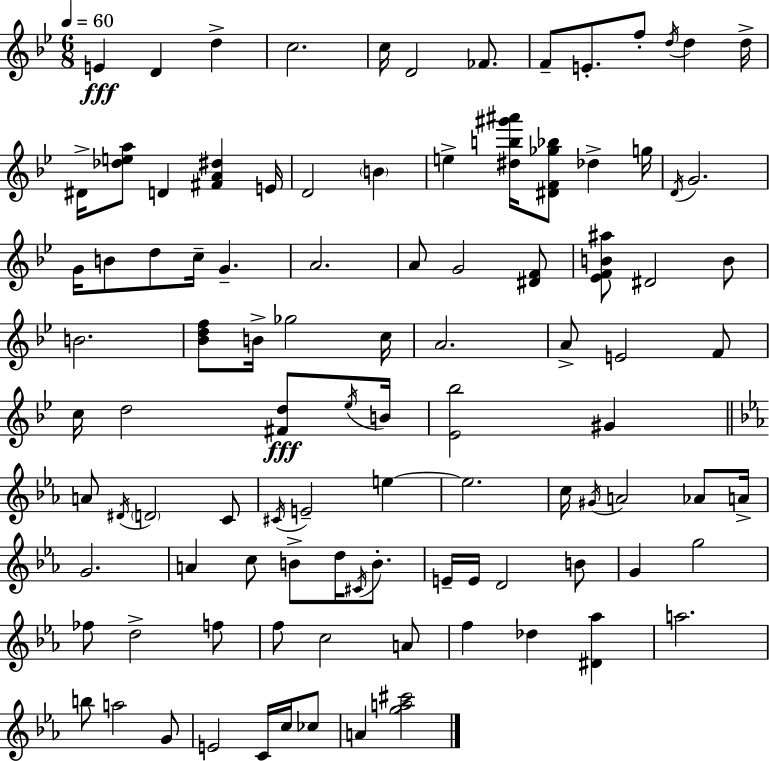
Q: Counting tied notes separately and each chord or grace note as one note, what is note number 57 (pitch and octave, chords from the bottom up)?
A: D#4